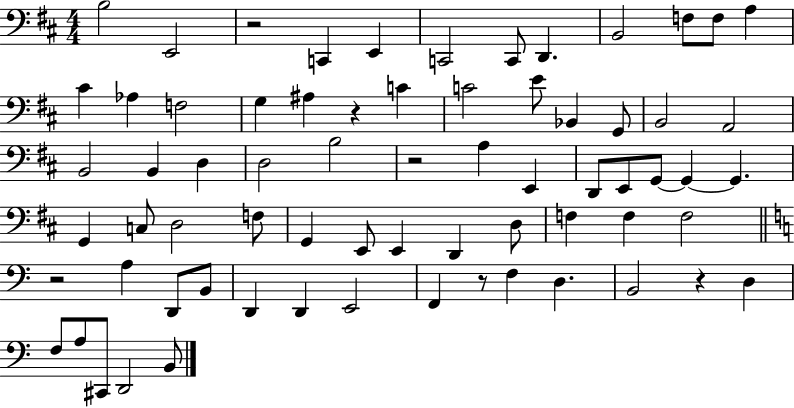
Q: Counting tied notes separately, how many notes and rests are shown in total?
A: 69